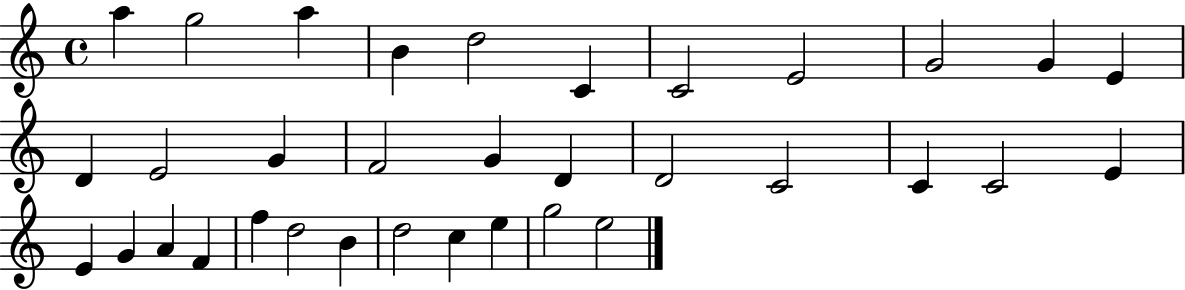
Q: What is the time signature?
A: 4/4